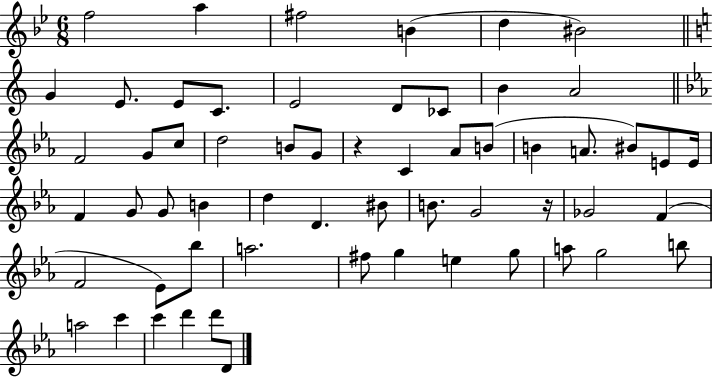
X:1
T:
M:6/8
L:1/8
K:Bb
f4 a2 | ^f4 (=B2 | d2 ^B4) ||
K:C
G2 E3/2 E C3/2 | E4 D _C | B2 A4 ||
K:Cm
F4 G c | d4 =B G | z2 C2 A (=B | =B2 =A3/2 ^B) =E =E/2 |
F2 G G =B2 | d2 D3 ^B | =B3/2 G4 z/2 | _G4 (F2 |
F4 E) b | =a6 | ^f g2 =e2 g | =a g4 =b |
=a4 c'2 | c'2 d'2 d' D |]